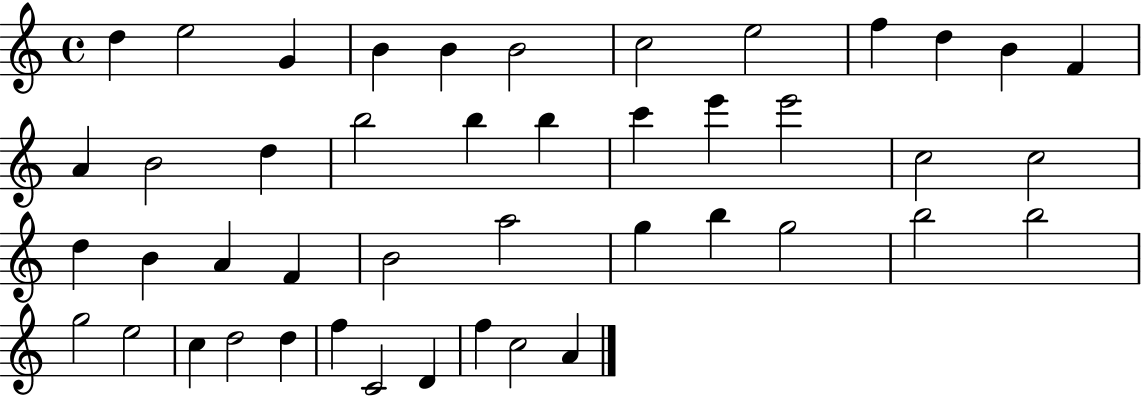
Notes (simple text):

D5/q E5/h G4/q B4/q B4/q B4/h C5/h E5/h F5/q D5/q B4/q F4/q A4/q B4/h D5/q B5/h B5/q B5/q C6/q E6/q E6/h C5/h C5/h D5/q B4/q A4/q F4/q B4/h A5/h G5/q B5/q G5/h B5/h B5/h G5/h E5/h C5/q D5/h D5/q F5/q C4/h D4/q F5/q C5/h A4/q